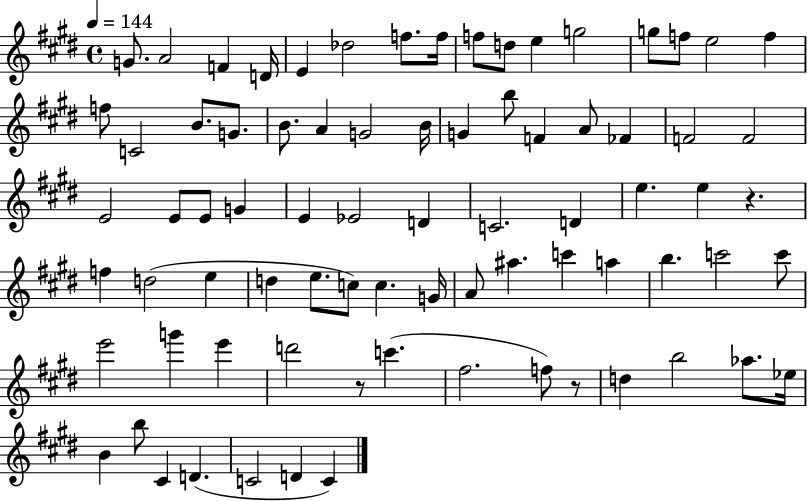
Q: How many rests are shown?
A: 3